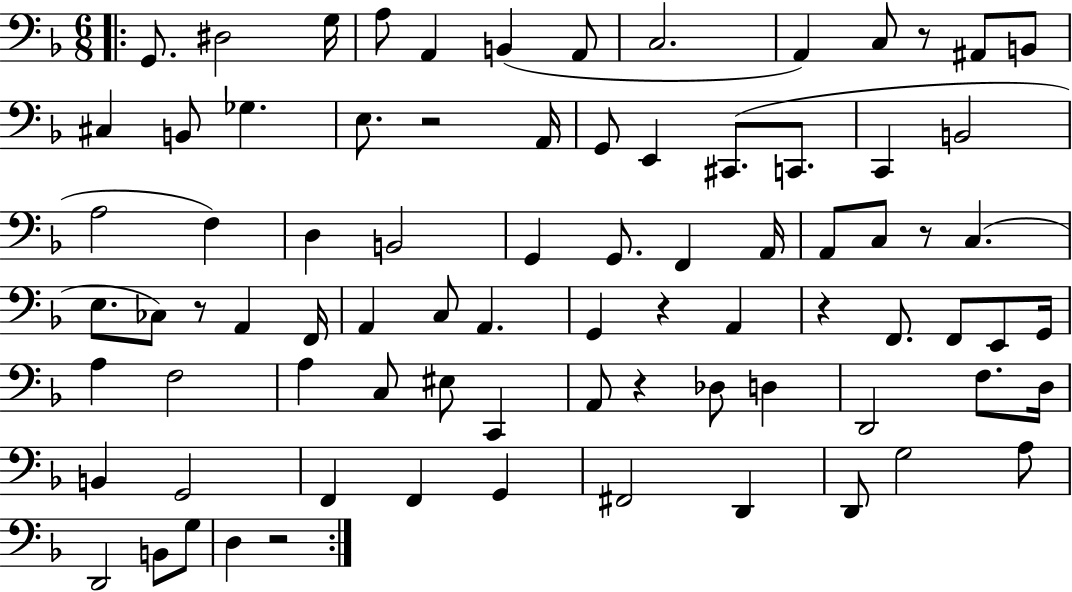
{
  \clef bass
  \numericTimeSignature
  \time 6/8
  \key f \major
  \repeat volta 2 { \bar ".|:" g,8. dis2 g16 | a8 a,4 b,4( a,8 | c2. | a,4) c8 r8 ais,8 b,8 | \break cis4 b,8 ges4. | e8. r2 a,16 | g,8 e,4 cis,8.( c,8. | c,4 b,2 | \break a2 f4) | d4 b,2 | g,4 g,8. f,4 a,16 | a,8 c8 r8 c4.( | \break e8. ces8) r8 a,4 f,16 | a,4 c8 a,4. | g,4 r4 a,4 | r4 f,8. f,8 e,8 g,16 | \break a4 f2 | a4 c8 eis8 c,4 | a,8 r4 des8 d4 | d,2 f8. d16 | \break b,4 g,2 | f,4 f,4 g,4 | fis,2 d,4 | d,8 g2 a8 | \break d,2 b,8 g8 | d4 r2 | }
}